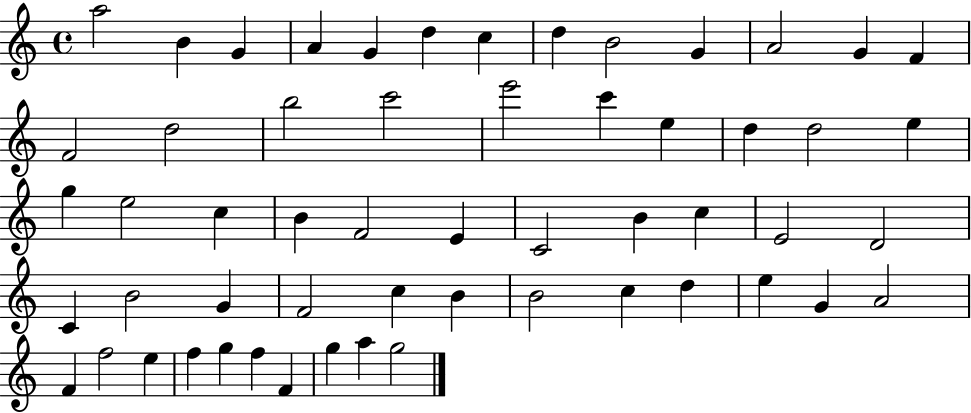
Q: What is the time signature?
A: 4/4